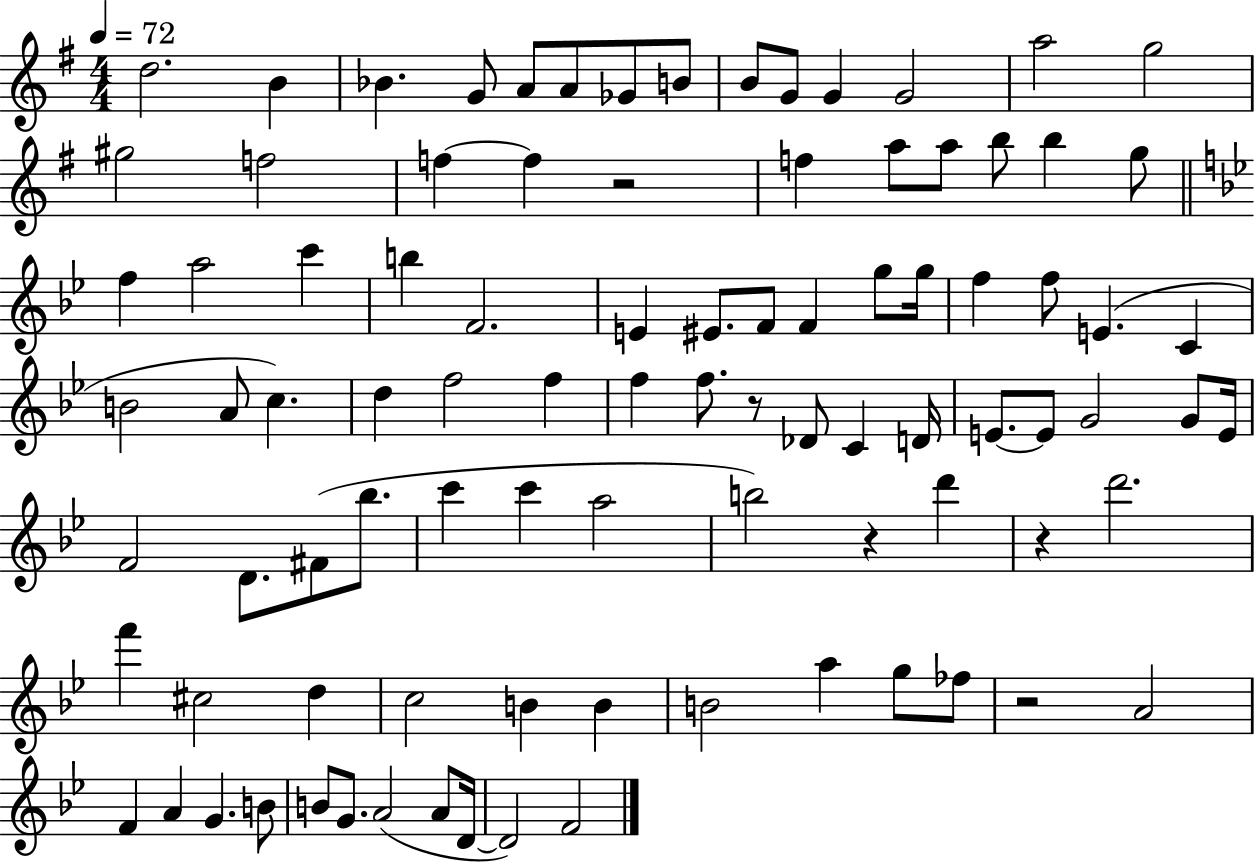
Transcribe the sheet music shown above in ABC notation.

X:1
T:
M:4/4
L:1/8
Q:1/4=72
K:G
d6 B2 | _B3 G A A _G =B | B G G2 G4 | a4 g4 |
^g4 =f4 | =f2- =f2 z4 | =f2 a a b b2 g ||
K:Bb
f2 a4 c'2 | =b2 F6 | =E2 ^E3/2 F F2 g g/2 | f2 f (=E3 C2 |
=B4 A c3) | d2 f4 f2 | f2 f3/2 z _D C2 =D/2 | =E3/2- =E G4 G =E/2 |
F4 D3/2 (^F b3/2 | c'2 c'2 a4 | =b4) z2 d'2 | z2 d'6 |
f'2 ^c4 d2 | c4 =B2 =B2 | =B4 a2 g _f | z4 A4 |
F2 A2 G3 =B | =B G3/2 (A4 A D/2- | D4) F4 |]